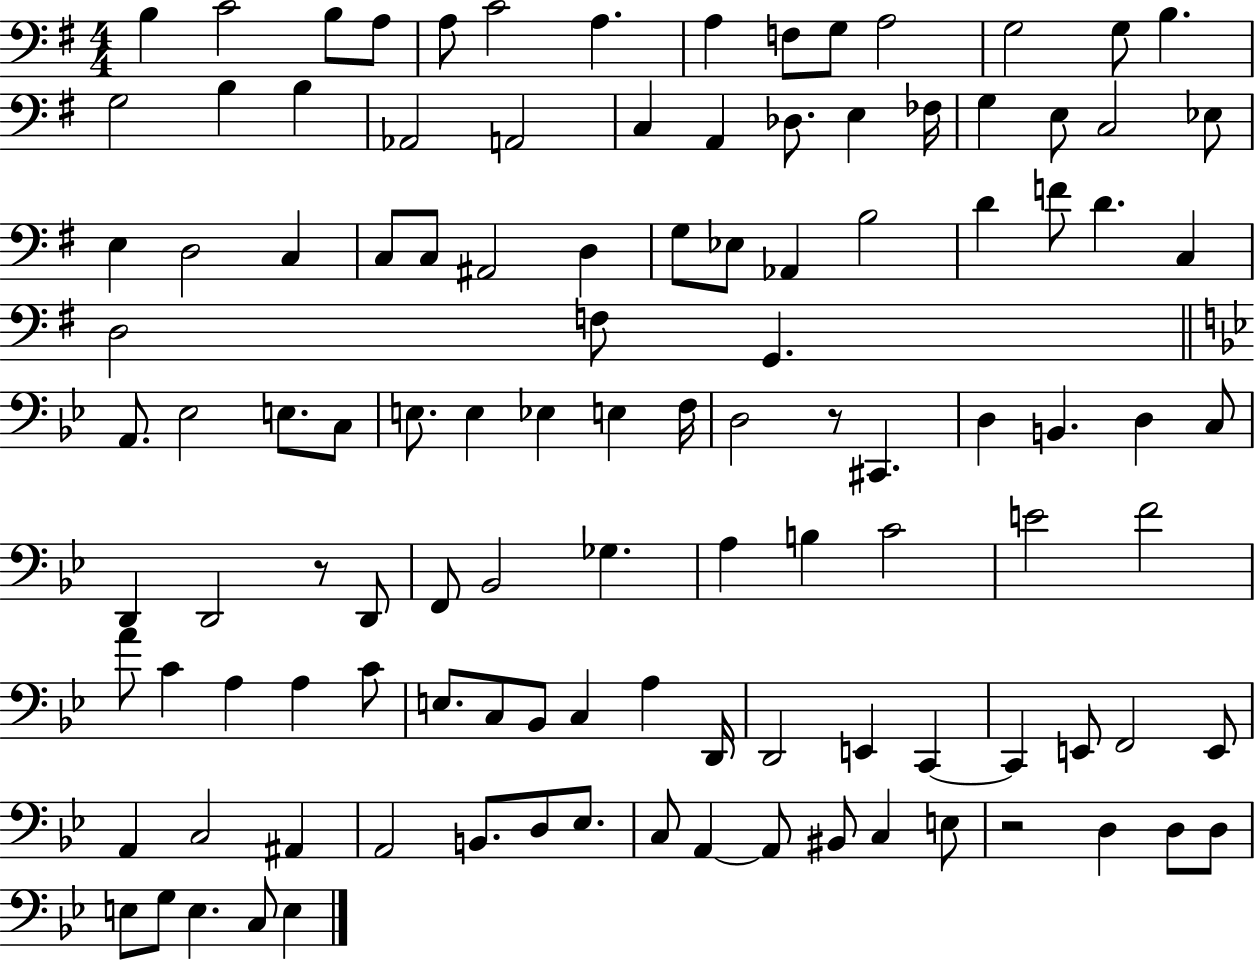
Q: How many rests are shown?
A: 3